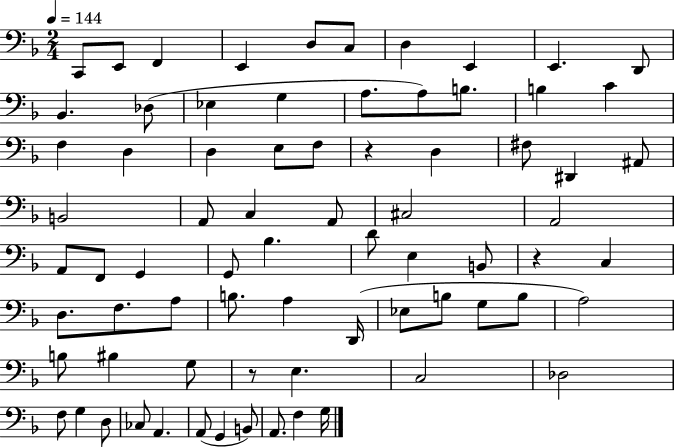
{
  \clef bass
  \numericTimeSignature
  \time 2/4
  \key f \major
  \tempo 4 = 144
  c,8 e,8 f,4 | e,4 d8 c8 | d4 e,4 | e,4. d,8 | \break bes,4. des8( | ees4 g4 | a8. a8) b8. | b4 c'4 | \break f4 d4 | d4 e8 f8 | r4 d4 | fis8 dis,4 ais,8 | \break b,2 | a,8 c4 a,8 | cis2 | a,2 | \break a,8 f,8 g,4 | g,8 bes4. | d'8 e4 b,8 | r4 c4 | \break d8. f8. a8 | b8. a4 d,16( | ees8 b8 g8 b8 | a2) | \break b8 bis4 g8 | r8 e4. | c2 | des2 | \break f8 g4 d8 | ces8 a,4. | a,8( g,4 b,8) | a,8. f4 g16 | \break \bar "|."
}